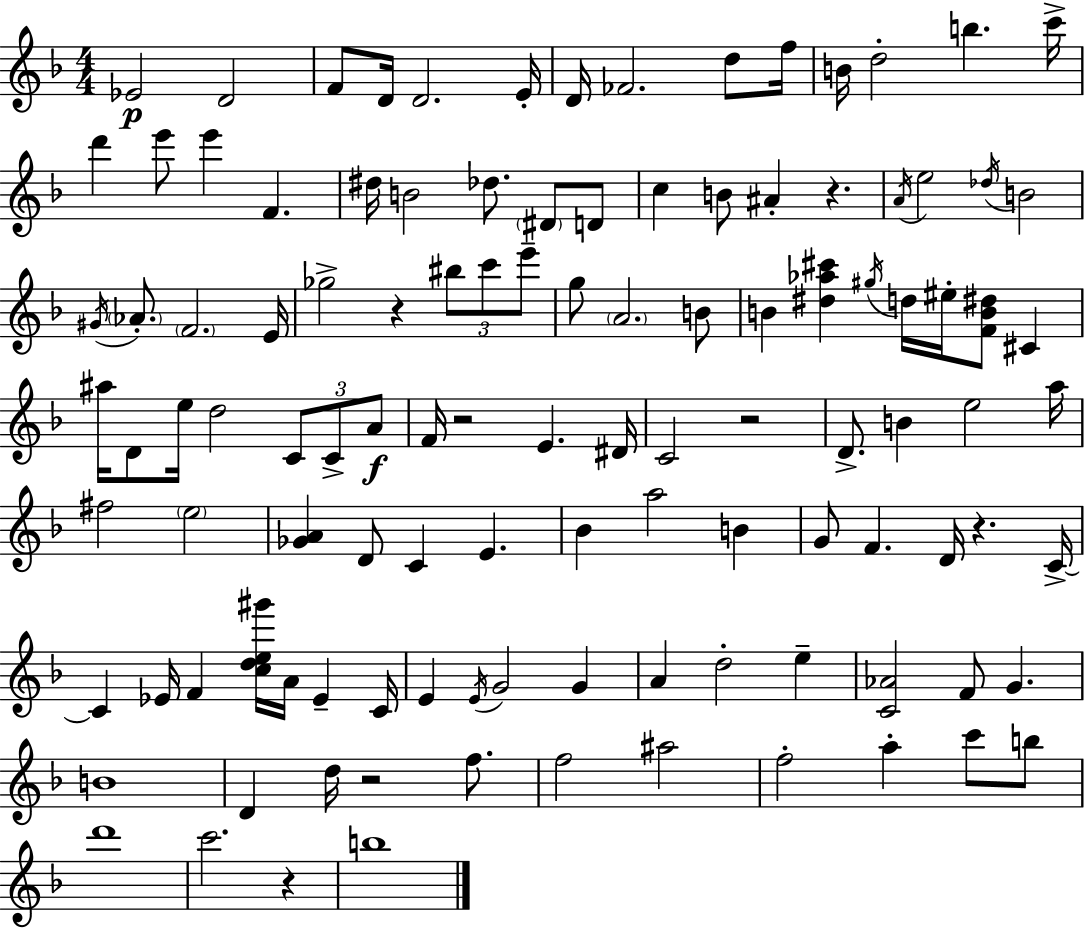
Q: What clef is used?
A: treble